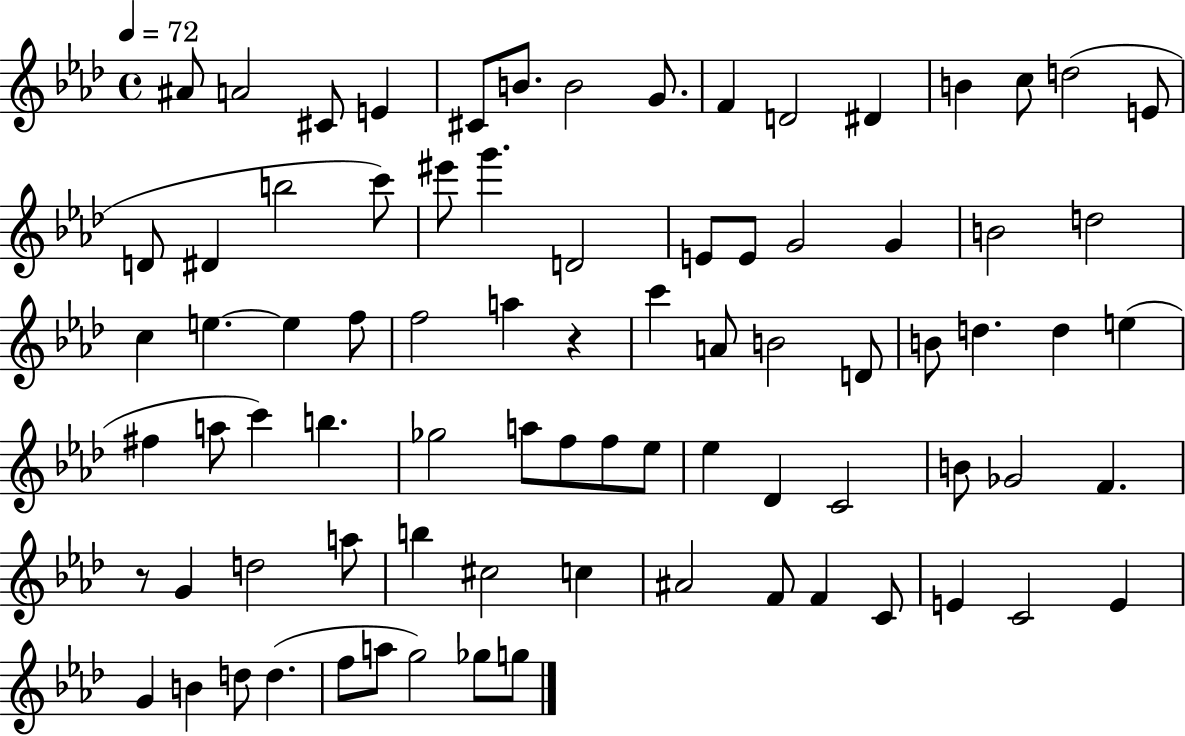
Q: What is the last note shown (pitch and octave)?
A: G5